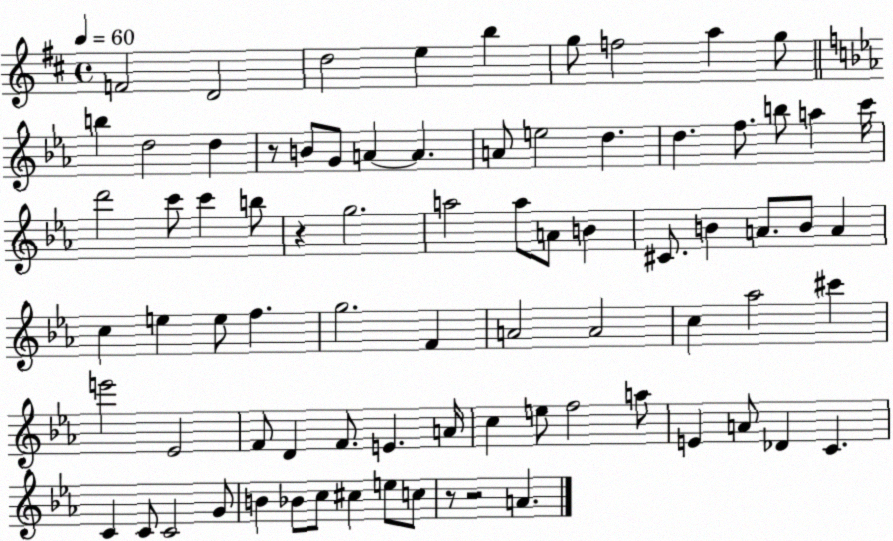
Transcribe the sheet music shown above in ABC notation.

X:1
T:
M:C
L:1/8
Q:1/4=60
K:D
=F4 D4 | d4 e2 b2 | g =f4 a2 g ||
K:Eb
=b2 d4 d2 | z =B G =A2- =A3 | =A =e4 d3 | d3 f3/2 =b =a2 c'/2 |
d'4 c' c'2 =b | z2 g6 | =a4 =a =A =B2 | ^C3/2 =B2 =A3/2 =B =A2 |
c2 =e2 =e f3 | g6 F2 | =A4 =A4 | c2 a4 ^c'2 |
=e'4 _E4 | F D2 F3/2 =E3 =A/2 | c2 =e f4 =a | =E2 =A _D2 C3 |
C2 C C4 G | =B2 _B c ^c2 =e =c | z z4 =A3 |]